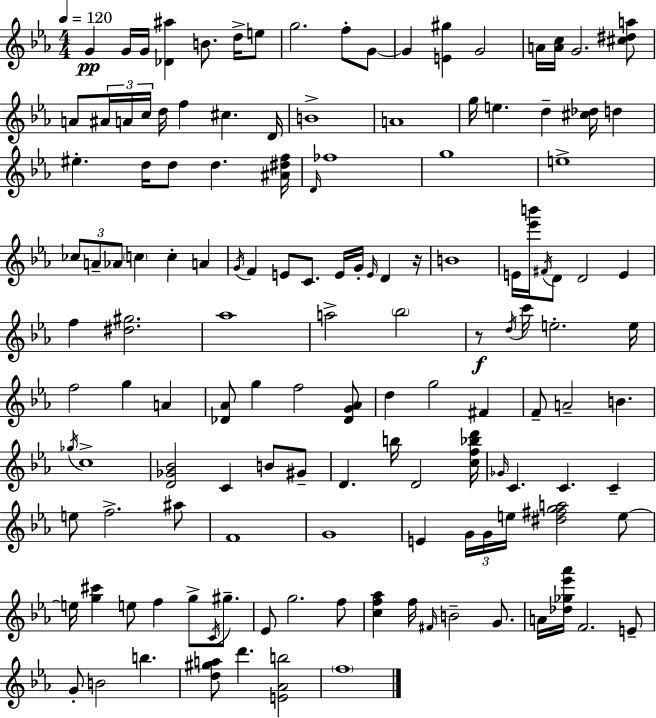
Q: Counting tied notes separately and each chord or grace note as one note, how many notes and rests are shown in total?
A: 137